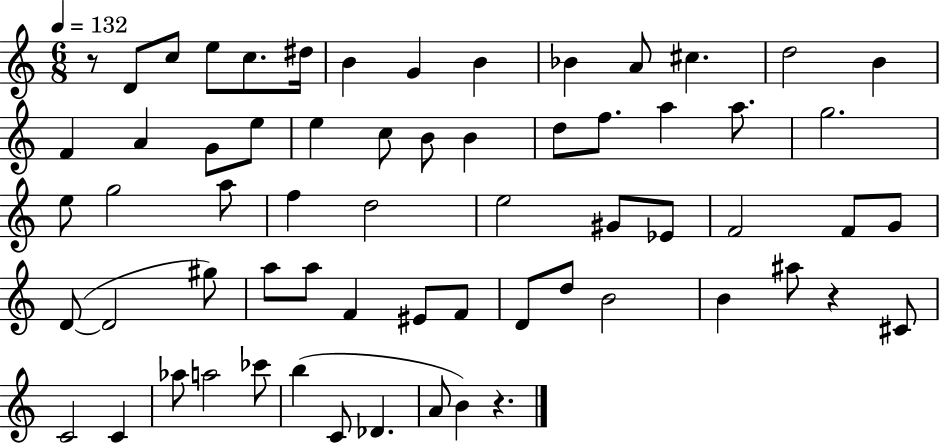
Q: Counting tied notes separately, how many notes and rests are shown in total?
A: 64